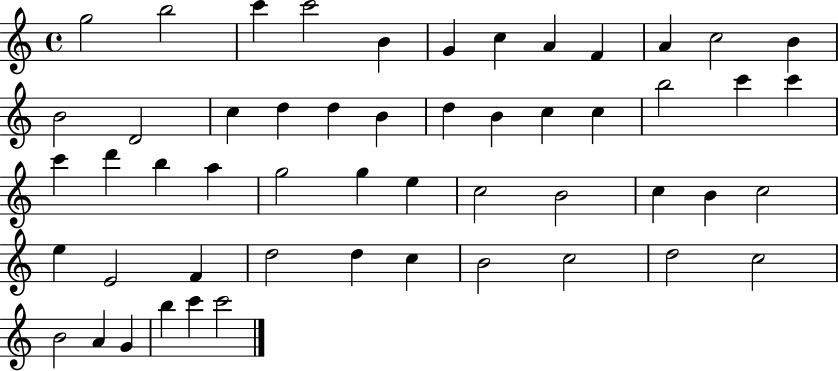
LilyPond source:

{
  \clef treble
  \time 4/4
  \defaultTimeSignature
  \key c \major
  g''2 b''2 | c'''4 c'''2 b'4 | g'4 c''4 a'4 f'4 | a'4 c''2 b'4 | \break b'2 d'2 | c''4 d''4 d''4 b'4 | d''4 b'4 c''4 c''4 | b''2 c'''4 c'''4 | \break c'''4 d'''4 b''4 a''4 | g''2 g''4 e''4 | c''2 b'2 | c''4 b'4 c''2 | \break e''4 e'2 f'4 | d''2 d''4 c''4 | b'2 c''2 | d''2 c''2 | \break b'2 a'4 g'4 | b''4 c'''4 c'''2 | \bar "|."
}